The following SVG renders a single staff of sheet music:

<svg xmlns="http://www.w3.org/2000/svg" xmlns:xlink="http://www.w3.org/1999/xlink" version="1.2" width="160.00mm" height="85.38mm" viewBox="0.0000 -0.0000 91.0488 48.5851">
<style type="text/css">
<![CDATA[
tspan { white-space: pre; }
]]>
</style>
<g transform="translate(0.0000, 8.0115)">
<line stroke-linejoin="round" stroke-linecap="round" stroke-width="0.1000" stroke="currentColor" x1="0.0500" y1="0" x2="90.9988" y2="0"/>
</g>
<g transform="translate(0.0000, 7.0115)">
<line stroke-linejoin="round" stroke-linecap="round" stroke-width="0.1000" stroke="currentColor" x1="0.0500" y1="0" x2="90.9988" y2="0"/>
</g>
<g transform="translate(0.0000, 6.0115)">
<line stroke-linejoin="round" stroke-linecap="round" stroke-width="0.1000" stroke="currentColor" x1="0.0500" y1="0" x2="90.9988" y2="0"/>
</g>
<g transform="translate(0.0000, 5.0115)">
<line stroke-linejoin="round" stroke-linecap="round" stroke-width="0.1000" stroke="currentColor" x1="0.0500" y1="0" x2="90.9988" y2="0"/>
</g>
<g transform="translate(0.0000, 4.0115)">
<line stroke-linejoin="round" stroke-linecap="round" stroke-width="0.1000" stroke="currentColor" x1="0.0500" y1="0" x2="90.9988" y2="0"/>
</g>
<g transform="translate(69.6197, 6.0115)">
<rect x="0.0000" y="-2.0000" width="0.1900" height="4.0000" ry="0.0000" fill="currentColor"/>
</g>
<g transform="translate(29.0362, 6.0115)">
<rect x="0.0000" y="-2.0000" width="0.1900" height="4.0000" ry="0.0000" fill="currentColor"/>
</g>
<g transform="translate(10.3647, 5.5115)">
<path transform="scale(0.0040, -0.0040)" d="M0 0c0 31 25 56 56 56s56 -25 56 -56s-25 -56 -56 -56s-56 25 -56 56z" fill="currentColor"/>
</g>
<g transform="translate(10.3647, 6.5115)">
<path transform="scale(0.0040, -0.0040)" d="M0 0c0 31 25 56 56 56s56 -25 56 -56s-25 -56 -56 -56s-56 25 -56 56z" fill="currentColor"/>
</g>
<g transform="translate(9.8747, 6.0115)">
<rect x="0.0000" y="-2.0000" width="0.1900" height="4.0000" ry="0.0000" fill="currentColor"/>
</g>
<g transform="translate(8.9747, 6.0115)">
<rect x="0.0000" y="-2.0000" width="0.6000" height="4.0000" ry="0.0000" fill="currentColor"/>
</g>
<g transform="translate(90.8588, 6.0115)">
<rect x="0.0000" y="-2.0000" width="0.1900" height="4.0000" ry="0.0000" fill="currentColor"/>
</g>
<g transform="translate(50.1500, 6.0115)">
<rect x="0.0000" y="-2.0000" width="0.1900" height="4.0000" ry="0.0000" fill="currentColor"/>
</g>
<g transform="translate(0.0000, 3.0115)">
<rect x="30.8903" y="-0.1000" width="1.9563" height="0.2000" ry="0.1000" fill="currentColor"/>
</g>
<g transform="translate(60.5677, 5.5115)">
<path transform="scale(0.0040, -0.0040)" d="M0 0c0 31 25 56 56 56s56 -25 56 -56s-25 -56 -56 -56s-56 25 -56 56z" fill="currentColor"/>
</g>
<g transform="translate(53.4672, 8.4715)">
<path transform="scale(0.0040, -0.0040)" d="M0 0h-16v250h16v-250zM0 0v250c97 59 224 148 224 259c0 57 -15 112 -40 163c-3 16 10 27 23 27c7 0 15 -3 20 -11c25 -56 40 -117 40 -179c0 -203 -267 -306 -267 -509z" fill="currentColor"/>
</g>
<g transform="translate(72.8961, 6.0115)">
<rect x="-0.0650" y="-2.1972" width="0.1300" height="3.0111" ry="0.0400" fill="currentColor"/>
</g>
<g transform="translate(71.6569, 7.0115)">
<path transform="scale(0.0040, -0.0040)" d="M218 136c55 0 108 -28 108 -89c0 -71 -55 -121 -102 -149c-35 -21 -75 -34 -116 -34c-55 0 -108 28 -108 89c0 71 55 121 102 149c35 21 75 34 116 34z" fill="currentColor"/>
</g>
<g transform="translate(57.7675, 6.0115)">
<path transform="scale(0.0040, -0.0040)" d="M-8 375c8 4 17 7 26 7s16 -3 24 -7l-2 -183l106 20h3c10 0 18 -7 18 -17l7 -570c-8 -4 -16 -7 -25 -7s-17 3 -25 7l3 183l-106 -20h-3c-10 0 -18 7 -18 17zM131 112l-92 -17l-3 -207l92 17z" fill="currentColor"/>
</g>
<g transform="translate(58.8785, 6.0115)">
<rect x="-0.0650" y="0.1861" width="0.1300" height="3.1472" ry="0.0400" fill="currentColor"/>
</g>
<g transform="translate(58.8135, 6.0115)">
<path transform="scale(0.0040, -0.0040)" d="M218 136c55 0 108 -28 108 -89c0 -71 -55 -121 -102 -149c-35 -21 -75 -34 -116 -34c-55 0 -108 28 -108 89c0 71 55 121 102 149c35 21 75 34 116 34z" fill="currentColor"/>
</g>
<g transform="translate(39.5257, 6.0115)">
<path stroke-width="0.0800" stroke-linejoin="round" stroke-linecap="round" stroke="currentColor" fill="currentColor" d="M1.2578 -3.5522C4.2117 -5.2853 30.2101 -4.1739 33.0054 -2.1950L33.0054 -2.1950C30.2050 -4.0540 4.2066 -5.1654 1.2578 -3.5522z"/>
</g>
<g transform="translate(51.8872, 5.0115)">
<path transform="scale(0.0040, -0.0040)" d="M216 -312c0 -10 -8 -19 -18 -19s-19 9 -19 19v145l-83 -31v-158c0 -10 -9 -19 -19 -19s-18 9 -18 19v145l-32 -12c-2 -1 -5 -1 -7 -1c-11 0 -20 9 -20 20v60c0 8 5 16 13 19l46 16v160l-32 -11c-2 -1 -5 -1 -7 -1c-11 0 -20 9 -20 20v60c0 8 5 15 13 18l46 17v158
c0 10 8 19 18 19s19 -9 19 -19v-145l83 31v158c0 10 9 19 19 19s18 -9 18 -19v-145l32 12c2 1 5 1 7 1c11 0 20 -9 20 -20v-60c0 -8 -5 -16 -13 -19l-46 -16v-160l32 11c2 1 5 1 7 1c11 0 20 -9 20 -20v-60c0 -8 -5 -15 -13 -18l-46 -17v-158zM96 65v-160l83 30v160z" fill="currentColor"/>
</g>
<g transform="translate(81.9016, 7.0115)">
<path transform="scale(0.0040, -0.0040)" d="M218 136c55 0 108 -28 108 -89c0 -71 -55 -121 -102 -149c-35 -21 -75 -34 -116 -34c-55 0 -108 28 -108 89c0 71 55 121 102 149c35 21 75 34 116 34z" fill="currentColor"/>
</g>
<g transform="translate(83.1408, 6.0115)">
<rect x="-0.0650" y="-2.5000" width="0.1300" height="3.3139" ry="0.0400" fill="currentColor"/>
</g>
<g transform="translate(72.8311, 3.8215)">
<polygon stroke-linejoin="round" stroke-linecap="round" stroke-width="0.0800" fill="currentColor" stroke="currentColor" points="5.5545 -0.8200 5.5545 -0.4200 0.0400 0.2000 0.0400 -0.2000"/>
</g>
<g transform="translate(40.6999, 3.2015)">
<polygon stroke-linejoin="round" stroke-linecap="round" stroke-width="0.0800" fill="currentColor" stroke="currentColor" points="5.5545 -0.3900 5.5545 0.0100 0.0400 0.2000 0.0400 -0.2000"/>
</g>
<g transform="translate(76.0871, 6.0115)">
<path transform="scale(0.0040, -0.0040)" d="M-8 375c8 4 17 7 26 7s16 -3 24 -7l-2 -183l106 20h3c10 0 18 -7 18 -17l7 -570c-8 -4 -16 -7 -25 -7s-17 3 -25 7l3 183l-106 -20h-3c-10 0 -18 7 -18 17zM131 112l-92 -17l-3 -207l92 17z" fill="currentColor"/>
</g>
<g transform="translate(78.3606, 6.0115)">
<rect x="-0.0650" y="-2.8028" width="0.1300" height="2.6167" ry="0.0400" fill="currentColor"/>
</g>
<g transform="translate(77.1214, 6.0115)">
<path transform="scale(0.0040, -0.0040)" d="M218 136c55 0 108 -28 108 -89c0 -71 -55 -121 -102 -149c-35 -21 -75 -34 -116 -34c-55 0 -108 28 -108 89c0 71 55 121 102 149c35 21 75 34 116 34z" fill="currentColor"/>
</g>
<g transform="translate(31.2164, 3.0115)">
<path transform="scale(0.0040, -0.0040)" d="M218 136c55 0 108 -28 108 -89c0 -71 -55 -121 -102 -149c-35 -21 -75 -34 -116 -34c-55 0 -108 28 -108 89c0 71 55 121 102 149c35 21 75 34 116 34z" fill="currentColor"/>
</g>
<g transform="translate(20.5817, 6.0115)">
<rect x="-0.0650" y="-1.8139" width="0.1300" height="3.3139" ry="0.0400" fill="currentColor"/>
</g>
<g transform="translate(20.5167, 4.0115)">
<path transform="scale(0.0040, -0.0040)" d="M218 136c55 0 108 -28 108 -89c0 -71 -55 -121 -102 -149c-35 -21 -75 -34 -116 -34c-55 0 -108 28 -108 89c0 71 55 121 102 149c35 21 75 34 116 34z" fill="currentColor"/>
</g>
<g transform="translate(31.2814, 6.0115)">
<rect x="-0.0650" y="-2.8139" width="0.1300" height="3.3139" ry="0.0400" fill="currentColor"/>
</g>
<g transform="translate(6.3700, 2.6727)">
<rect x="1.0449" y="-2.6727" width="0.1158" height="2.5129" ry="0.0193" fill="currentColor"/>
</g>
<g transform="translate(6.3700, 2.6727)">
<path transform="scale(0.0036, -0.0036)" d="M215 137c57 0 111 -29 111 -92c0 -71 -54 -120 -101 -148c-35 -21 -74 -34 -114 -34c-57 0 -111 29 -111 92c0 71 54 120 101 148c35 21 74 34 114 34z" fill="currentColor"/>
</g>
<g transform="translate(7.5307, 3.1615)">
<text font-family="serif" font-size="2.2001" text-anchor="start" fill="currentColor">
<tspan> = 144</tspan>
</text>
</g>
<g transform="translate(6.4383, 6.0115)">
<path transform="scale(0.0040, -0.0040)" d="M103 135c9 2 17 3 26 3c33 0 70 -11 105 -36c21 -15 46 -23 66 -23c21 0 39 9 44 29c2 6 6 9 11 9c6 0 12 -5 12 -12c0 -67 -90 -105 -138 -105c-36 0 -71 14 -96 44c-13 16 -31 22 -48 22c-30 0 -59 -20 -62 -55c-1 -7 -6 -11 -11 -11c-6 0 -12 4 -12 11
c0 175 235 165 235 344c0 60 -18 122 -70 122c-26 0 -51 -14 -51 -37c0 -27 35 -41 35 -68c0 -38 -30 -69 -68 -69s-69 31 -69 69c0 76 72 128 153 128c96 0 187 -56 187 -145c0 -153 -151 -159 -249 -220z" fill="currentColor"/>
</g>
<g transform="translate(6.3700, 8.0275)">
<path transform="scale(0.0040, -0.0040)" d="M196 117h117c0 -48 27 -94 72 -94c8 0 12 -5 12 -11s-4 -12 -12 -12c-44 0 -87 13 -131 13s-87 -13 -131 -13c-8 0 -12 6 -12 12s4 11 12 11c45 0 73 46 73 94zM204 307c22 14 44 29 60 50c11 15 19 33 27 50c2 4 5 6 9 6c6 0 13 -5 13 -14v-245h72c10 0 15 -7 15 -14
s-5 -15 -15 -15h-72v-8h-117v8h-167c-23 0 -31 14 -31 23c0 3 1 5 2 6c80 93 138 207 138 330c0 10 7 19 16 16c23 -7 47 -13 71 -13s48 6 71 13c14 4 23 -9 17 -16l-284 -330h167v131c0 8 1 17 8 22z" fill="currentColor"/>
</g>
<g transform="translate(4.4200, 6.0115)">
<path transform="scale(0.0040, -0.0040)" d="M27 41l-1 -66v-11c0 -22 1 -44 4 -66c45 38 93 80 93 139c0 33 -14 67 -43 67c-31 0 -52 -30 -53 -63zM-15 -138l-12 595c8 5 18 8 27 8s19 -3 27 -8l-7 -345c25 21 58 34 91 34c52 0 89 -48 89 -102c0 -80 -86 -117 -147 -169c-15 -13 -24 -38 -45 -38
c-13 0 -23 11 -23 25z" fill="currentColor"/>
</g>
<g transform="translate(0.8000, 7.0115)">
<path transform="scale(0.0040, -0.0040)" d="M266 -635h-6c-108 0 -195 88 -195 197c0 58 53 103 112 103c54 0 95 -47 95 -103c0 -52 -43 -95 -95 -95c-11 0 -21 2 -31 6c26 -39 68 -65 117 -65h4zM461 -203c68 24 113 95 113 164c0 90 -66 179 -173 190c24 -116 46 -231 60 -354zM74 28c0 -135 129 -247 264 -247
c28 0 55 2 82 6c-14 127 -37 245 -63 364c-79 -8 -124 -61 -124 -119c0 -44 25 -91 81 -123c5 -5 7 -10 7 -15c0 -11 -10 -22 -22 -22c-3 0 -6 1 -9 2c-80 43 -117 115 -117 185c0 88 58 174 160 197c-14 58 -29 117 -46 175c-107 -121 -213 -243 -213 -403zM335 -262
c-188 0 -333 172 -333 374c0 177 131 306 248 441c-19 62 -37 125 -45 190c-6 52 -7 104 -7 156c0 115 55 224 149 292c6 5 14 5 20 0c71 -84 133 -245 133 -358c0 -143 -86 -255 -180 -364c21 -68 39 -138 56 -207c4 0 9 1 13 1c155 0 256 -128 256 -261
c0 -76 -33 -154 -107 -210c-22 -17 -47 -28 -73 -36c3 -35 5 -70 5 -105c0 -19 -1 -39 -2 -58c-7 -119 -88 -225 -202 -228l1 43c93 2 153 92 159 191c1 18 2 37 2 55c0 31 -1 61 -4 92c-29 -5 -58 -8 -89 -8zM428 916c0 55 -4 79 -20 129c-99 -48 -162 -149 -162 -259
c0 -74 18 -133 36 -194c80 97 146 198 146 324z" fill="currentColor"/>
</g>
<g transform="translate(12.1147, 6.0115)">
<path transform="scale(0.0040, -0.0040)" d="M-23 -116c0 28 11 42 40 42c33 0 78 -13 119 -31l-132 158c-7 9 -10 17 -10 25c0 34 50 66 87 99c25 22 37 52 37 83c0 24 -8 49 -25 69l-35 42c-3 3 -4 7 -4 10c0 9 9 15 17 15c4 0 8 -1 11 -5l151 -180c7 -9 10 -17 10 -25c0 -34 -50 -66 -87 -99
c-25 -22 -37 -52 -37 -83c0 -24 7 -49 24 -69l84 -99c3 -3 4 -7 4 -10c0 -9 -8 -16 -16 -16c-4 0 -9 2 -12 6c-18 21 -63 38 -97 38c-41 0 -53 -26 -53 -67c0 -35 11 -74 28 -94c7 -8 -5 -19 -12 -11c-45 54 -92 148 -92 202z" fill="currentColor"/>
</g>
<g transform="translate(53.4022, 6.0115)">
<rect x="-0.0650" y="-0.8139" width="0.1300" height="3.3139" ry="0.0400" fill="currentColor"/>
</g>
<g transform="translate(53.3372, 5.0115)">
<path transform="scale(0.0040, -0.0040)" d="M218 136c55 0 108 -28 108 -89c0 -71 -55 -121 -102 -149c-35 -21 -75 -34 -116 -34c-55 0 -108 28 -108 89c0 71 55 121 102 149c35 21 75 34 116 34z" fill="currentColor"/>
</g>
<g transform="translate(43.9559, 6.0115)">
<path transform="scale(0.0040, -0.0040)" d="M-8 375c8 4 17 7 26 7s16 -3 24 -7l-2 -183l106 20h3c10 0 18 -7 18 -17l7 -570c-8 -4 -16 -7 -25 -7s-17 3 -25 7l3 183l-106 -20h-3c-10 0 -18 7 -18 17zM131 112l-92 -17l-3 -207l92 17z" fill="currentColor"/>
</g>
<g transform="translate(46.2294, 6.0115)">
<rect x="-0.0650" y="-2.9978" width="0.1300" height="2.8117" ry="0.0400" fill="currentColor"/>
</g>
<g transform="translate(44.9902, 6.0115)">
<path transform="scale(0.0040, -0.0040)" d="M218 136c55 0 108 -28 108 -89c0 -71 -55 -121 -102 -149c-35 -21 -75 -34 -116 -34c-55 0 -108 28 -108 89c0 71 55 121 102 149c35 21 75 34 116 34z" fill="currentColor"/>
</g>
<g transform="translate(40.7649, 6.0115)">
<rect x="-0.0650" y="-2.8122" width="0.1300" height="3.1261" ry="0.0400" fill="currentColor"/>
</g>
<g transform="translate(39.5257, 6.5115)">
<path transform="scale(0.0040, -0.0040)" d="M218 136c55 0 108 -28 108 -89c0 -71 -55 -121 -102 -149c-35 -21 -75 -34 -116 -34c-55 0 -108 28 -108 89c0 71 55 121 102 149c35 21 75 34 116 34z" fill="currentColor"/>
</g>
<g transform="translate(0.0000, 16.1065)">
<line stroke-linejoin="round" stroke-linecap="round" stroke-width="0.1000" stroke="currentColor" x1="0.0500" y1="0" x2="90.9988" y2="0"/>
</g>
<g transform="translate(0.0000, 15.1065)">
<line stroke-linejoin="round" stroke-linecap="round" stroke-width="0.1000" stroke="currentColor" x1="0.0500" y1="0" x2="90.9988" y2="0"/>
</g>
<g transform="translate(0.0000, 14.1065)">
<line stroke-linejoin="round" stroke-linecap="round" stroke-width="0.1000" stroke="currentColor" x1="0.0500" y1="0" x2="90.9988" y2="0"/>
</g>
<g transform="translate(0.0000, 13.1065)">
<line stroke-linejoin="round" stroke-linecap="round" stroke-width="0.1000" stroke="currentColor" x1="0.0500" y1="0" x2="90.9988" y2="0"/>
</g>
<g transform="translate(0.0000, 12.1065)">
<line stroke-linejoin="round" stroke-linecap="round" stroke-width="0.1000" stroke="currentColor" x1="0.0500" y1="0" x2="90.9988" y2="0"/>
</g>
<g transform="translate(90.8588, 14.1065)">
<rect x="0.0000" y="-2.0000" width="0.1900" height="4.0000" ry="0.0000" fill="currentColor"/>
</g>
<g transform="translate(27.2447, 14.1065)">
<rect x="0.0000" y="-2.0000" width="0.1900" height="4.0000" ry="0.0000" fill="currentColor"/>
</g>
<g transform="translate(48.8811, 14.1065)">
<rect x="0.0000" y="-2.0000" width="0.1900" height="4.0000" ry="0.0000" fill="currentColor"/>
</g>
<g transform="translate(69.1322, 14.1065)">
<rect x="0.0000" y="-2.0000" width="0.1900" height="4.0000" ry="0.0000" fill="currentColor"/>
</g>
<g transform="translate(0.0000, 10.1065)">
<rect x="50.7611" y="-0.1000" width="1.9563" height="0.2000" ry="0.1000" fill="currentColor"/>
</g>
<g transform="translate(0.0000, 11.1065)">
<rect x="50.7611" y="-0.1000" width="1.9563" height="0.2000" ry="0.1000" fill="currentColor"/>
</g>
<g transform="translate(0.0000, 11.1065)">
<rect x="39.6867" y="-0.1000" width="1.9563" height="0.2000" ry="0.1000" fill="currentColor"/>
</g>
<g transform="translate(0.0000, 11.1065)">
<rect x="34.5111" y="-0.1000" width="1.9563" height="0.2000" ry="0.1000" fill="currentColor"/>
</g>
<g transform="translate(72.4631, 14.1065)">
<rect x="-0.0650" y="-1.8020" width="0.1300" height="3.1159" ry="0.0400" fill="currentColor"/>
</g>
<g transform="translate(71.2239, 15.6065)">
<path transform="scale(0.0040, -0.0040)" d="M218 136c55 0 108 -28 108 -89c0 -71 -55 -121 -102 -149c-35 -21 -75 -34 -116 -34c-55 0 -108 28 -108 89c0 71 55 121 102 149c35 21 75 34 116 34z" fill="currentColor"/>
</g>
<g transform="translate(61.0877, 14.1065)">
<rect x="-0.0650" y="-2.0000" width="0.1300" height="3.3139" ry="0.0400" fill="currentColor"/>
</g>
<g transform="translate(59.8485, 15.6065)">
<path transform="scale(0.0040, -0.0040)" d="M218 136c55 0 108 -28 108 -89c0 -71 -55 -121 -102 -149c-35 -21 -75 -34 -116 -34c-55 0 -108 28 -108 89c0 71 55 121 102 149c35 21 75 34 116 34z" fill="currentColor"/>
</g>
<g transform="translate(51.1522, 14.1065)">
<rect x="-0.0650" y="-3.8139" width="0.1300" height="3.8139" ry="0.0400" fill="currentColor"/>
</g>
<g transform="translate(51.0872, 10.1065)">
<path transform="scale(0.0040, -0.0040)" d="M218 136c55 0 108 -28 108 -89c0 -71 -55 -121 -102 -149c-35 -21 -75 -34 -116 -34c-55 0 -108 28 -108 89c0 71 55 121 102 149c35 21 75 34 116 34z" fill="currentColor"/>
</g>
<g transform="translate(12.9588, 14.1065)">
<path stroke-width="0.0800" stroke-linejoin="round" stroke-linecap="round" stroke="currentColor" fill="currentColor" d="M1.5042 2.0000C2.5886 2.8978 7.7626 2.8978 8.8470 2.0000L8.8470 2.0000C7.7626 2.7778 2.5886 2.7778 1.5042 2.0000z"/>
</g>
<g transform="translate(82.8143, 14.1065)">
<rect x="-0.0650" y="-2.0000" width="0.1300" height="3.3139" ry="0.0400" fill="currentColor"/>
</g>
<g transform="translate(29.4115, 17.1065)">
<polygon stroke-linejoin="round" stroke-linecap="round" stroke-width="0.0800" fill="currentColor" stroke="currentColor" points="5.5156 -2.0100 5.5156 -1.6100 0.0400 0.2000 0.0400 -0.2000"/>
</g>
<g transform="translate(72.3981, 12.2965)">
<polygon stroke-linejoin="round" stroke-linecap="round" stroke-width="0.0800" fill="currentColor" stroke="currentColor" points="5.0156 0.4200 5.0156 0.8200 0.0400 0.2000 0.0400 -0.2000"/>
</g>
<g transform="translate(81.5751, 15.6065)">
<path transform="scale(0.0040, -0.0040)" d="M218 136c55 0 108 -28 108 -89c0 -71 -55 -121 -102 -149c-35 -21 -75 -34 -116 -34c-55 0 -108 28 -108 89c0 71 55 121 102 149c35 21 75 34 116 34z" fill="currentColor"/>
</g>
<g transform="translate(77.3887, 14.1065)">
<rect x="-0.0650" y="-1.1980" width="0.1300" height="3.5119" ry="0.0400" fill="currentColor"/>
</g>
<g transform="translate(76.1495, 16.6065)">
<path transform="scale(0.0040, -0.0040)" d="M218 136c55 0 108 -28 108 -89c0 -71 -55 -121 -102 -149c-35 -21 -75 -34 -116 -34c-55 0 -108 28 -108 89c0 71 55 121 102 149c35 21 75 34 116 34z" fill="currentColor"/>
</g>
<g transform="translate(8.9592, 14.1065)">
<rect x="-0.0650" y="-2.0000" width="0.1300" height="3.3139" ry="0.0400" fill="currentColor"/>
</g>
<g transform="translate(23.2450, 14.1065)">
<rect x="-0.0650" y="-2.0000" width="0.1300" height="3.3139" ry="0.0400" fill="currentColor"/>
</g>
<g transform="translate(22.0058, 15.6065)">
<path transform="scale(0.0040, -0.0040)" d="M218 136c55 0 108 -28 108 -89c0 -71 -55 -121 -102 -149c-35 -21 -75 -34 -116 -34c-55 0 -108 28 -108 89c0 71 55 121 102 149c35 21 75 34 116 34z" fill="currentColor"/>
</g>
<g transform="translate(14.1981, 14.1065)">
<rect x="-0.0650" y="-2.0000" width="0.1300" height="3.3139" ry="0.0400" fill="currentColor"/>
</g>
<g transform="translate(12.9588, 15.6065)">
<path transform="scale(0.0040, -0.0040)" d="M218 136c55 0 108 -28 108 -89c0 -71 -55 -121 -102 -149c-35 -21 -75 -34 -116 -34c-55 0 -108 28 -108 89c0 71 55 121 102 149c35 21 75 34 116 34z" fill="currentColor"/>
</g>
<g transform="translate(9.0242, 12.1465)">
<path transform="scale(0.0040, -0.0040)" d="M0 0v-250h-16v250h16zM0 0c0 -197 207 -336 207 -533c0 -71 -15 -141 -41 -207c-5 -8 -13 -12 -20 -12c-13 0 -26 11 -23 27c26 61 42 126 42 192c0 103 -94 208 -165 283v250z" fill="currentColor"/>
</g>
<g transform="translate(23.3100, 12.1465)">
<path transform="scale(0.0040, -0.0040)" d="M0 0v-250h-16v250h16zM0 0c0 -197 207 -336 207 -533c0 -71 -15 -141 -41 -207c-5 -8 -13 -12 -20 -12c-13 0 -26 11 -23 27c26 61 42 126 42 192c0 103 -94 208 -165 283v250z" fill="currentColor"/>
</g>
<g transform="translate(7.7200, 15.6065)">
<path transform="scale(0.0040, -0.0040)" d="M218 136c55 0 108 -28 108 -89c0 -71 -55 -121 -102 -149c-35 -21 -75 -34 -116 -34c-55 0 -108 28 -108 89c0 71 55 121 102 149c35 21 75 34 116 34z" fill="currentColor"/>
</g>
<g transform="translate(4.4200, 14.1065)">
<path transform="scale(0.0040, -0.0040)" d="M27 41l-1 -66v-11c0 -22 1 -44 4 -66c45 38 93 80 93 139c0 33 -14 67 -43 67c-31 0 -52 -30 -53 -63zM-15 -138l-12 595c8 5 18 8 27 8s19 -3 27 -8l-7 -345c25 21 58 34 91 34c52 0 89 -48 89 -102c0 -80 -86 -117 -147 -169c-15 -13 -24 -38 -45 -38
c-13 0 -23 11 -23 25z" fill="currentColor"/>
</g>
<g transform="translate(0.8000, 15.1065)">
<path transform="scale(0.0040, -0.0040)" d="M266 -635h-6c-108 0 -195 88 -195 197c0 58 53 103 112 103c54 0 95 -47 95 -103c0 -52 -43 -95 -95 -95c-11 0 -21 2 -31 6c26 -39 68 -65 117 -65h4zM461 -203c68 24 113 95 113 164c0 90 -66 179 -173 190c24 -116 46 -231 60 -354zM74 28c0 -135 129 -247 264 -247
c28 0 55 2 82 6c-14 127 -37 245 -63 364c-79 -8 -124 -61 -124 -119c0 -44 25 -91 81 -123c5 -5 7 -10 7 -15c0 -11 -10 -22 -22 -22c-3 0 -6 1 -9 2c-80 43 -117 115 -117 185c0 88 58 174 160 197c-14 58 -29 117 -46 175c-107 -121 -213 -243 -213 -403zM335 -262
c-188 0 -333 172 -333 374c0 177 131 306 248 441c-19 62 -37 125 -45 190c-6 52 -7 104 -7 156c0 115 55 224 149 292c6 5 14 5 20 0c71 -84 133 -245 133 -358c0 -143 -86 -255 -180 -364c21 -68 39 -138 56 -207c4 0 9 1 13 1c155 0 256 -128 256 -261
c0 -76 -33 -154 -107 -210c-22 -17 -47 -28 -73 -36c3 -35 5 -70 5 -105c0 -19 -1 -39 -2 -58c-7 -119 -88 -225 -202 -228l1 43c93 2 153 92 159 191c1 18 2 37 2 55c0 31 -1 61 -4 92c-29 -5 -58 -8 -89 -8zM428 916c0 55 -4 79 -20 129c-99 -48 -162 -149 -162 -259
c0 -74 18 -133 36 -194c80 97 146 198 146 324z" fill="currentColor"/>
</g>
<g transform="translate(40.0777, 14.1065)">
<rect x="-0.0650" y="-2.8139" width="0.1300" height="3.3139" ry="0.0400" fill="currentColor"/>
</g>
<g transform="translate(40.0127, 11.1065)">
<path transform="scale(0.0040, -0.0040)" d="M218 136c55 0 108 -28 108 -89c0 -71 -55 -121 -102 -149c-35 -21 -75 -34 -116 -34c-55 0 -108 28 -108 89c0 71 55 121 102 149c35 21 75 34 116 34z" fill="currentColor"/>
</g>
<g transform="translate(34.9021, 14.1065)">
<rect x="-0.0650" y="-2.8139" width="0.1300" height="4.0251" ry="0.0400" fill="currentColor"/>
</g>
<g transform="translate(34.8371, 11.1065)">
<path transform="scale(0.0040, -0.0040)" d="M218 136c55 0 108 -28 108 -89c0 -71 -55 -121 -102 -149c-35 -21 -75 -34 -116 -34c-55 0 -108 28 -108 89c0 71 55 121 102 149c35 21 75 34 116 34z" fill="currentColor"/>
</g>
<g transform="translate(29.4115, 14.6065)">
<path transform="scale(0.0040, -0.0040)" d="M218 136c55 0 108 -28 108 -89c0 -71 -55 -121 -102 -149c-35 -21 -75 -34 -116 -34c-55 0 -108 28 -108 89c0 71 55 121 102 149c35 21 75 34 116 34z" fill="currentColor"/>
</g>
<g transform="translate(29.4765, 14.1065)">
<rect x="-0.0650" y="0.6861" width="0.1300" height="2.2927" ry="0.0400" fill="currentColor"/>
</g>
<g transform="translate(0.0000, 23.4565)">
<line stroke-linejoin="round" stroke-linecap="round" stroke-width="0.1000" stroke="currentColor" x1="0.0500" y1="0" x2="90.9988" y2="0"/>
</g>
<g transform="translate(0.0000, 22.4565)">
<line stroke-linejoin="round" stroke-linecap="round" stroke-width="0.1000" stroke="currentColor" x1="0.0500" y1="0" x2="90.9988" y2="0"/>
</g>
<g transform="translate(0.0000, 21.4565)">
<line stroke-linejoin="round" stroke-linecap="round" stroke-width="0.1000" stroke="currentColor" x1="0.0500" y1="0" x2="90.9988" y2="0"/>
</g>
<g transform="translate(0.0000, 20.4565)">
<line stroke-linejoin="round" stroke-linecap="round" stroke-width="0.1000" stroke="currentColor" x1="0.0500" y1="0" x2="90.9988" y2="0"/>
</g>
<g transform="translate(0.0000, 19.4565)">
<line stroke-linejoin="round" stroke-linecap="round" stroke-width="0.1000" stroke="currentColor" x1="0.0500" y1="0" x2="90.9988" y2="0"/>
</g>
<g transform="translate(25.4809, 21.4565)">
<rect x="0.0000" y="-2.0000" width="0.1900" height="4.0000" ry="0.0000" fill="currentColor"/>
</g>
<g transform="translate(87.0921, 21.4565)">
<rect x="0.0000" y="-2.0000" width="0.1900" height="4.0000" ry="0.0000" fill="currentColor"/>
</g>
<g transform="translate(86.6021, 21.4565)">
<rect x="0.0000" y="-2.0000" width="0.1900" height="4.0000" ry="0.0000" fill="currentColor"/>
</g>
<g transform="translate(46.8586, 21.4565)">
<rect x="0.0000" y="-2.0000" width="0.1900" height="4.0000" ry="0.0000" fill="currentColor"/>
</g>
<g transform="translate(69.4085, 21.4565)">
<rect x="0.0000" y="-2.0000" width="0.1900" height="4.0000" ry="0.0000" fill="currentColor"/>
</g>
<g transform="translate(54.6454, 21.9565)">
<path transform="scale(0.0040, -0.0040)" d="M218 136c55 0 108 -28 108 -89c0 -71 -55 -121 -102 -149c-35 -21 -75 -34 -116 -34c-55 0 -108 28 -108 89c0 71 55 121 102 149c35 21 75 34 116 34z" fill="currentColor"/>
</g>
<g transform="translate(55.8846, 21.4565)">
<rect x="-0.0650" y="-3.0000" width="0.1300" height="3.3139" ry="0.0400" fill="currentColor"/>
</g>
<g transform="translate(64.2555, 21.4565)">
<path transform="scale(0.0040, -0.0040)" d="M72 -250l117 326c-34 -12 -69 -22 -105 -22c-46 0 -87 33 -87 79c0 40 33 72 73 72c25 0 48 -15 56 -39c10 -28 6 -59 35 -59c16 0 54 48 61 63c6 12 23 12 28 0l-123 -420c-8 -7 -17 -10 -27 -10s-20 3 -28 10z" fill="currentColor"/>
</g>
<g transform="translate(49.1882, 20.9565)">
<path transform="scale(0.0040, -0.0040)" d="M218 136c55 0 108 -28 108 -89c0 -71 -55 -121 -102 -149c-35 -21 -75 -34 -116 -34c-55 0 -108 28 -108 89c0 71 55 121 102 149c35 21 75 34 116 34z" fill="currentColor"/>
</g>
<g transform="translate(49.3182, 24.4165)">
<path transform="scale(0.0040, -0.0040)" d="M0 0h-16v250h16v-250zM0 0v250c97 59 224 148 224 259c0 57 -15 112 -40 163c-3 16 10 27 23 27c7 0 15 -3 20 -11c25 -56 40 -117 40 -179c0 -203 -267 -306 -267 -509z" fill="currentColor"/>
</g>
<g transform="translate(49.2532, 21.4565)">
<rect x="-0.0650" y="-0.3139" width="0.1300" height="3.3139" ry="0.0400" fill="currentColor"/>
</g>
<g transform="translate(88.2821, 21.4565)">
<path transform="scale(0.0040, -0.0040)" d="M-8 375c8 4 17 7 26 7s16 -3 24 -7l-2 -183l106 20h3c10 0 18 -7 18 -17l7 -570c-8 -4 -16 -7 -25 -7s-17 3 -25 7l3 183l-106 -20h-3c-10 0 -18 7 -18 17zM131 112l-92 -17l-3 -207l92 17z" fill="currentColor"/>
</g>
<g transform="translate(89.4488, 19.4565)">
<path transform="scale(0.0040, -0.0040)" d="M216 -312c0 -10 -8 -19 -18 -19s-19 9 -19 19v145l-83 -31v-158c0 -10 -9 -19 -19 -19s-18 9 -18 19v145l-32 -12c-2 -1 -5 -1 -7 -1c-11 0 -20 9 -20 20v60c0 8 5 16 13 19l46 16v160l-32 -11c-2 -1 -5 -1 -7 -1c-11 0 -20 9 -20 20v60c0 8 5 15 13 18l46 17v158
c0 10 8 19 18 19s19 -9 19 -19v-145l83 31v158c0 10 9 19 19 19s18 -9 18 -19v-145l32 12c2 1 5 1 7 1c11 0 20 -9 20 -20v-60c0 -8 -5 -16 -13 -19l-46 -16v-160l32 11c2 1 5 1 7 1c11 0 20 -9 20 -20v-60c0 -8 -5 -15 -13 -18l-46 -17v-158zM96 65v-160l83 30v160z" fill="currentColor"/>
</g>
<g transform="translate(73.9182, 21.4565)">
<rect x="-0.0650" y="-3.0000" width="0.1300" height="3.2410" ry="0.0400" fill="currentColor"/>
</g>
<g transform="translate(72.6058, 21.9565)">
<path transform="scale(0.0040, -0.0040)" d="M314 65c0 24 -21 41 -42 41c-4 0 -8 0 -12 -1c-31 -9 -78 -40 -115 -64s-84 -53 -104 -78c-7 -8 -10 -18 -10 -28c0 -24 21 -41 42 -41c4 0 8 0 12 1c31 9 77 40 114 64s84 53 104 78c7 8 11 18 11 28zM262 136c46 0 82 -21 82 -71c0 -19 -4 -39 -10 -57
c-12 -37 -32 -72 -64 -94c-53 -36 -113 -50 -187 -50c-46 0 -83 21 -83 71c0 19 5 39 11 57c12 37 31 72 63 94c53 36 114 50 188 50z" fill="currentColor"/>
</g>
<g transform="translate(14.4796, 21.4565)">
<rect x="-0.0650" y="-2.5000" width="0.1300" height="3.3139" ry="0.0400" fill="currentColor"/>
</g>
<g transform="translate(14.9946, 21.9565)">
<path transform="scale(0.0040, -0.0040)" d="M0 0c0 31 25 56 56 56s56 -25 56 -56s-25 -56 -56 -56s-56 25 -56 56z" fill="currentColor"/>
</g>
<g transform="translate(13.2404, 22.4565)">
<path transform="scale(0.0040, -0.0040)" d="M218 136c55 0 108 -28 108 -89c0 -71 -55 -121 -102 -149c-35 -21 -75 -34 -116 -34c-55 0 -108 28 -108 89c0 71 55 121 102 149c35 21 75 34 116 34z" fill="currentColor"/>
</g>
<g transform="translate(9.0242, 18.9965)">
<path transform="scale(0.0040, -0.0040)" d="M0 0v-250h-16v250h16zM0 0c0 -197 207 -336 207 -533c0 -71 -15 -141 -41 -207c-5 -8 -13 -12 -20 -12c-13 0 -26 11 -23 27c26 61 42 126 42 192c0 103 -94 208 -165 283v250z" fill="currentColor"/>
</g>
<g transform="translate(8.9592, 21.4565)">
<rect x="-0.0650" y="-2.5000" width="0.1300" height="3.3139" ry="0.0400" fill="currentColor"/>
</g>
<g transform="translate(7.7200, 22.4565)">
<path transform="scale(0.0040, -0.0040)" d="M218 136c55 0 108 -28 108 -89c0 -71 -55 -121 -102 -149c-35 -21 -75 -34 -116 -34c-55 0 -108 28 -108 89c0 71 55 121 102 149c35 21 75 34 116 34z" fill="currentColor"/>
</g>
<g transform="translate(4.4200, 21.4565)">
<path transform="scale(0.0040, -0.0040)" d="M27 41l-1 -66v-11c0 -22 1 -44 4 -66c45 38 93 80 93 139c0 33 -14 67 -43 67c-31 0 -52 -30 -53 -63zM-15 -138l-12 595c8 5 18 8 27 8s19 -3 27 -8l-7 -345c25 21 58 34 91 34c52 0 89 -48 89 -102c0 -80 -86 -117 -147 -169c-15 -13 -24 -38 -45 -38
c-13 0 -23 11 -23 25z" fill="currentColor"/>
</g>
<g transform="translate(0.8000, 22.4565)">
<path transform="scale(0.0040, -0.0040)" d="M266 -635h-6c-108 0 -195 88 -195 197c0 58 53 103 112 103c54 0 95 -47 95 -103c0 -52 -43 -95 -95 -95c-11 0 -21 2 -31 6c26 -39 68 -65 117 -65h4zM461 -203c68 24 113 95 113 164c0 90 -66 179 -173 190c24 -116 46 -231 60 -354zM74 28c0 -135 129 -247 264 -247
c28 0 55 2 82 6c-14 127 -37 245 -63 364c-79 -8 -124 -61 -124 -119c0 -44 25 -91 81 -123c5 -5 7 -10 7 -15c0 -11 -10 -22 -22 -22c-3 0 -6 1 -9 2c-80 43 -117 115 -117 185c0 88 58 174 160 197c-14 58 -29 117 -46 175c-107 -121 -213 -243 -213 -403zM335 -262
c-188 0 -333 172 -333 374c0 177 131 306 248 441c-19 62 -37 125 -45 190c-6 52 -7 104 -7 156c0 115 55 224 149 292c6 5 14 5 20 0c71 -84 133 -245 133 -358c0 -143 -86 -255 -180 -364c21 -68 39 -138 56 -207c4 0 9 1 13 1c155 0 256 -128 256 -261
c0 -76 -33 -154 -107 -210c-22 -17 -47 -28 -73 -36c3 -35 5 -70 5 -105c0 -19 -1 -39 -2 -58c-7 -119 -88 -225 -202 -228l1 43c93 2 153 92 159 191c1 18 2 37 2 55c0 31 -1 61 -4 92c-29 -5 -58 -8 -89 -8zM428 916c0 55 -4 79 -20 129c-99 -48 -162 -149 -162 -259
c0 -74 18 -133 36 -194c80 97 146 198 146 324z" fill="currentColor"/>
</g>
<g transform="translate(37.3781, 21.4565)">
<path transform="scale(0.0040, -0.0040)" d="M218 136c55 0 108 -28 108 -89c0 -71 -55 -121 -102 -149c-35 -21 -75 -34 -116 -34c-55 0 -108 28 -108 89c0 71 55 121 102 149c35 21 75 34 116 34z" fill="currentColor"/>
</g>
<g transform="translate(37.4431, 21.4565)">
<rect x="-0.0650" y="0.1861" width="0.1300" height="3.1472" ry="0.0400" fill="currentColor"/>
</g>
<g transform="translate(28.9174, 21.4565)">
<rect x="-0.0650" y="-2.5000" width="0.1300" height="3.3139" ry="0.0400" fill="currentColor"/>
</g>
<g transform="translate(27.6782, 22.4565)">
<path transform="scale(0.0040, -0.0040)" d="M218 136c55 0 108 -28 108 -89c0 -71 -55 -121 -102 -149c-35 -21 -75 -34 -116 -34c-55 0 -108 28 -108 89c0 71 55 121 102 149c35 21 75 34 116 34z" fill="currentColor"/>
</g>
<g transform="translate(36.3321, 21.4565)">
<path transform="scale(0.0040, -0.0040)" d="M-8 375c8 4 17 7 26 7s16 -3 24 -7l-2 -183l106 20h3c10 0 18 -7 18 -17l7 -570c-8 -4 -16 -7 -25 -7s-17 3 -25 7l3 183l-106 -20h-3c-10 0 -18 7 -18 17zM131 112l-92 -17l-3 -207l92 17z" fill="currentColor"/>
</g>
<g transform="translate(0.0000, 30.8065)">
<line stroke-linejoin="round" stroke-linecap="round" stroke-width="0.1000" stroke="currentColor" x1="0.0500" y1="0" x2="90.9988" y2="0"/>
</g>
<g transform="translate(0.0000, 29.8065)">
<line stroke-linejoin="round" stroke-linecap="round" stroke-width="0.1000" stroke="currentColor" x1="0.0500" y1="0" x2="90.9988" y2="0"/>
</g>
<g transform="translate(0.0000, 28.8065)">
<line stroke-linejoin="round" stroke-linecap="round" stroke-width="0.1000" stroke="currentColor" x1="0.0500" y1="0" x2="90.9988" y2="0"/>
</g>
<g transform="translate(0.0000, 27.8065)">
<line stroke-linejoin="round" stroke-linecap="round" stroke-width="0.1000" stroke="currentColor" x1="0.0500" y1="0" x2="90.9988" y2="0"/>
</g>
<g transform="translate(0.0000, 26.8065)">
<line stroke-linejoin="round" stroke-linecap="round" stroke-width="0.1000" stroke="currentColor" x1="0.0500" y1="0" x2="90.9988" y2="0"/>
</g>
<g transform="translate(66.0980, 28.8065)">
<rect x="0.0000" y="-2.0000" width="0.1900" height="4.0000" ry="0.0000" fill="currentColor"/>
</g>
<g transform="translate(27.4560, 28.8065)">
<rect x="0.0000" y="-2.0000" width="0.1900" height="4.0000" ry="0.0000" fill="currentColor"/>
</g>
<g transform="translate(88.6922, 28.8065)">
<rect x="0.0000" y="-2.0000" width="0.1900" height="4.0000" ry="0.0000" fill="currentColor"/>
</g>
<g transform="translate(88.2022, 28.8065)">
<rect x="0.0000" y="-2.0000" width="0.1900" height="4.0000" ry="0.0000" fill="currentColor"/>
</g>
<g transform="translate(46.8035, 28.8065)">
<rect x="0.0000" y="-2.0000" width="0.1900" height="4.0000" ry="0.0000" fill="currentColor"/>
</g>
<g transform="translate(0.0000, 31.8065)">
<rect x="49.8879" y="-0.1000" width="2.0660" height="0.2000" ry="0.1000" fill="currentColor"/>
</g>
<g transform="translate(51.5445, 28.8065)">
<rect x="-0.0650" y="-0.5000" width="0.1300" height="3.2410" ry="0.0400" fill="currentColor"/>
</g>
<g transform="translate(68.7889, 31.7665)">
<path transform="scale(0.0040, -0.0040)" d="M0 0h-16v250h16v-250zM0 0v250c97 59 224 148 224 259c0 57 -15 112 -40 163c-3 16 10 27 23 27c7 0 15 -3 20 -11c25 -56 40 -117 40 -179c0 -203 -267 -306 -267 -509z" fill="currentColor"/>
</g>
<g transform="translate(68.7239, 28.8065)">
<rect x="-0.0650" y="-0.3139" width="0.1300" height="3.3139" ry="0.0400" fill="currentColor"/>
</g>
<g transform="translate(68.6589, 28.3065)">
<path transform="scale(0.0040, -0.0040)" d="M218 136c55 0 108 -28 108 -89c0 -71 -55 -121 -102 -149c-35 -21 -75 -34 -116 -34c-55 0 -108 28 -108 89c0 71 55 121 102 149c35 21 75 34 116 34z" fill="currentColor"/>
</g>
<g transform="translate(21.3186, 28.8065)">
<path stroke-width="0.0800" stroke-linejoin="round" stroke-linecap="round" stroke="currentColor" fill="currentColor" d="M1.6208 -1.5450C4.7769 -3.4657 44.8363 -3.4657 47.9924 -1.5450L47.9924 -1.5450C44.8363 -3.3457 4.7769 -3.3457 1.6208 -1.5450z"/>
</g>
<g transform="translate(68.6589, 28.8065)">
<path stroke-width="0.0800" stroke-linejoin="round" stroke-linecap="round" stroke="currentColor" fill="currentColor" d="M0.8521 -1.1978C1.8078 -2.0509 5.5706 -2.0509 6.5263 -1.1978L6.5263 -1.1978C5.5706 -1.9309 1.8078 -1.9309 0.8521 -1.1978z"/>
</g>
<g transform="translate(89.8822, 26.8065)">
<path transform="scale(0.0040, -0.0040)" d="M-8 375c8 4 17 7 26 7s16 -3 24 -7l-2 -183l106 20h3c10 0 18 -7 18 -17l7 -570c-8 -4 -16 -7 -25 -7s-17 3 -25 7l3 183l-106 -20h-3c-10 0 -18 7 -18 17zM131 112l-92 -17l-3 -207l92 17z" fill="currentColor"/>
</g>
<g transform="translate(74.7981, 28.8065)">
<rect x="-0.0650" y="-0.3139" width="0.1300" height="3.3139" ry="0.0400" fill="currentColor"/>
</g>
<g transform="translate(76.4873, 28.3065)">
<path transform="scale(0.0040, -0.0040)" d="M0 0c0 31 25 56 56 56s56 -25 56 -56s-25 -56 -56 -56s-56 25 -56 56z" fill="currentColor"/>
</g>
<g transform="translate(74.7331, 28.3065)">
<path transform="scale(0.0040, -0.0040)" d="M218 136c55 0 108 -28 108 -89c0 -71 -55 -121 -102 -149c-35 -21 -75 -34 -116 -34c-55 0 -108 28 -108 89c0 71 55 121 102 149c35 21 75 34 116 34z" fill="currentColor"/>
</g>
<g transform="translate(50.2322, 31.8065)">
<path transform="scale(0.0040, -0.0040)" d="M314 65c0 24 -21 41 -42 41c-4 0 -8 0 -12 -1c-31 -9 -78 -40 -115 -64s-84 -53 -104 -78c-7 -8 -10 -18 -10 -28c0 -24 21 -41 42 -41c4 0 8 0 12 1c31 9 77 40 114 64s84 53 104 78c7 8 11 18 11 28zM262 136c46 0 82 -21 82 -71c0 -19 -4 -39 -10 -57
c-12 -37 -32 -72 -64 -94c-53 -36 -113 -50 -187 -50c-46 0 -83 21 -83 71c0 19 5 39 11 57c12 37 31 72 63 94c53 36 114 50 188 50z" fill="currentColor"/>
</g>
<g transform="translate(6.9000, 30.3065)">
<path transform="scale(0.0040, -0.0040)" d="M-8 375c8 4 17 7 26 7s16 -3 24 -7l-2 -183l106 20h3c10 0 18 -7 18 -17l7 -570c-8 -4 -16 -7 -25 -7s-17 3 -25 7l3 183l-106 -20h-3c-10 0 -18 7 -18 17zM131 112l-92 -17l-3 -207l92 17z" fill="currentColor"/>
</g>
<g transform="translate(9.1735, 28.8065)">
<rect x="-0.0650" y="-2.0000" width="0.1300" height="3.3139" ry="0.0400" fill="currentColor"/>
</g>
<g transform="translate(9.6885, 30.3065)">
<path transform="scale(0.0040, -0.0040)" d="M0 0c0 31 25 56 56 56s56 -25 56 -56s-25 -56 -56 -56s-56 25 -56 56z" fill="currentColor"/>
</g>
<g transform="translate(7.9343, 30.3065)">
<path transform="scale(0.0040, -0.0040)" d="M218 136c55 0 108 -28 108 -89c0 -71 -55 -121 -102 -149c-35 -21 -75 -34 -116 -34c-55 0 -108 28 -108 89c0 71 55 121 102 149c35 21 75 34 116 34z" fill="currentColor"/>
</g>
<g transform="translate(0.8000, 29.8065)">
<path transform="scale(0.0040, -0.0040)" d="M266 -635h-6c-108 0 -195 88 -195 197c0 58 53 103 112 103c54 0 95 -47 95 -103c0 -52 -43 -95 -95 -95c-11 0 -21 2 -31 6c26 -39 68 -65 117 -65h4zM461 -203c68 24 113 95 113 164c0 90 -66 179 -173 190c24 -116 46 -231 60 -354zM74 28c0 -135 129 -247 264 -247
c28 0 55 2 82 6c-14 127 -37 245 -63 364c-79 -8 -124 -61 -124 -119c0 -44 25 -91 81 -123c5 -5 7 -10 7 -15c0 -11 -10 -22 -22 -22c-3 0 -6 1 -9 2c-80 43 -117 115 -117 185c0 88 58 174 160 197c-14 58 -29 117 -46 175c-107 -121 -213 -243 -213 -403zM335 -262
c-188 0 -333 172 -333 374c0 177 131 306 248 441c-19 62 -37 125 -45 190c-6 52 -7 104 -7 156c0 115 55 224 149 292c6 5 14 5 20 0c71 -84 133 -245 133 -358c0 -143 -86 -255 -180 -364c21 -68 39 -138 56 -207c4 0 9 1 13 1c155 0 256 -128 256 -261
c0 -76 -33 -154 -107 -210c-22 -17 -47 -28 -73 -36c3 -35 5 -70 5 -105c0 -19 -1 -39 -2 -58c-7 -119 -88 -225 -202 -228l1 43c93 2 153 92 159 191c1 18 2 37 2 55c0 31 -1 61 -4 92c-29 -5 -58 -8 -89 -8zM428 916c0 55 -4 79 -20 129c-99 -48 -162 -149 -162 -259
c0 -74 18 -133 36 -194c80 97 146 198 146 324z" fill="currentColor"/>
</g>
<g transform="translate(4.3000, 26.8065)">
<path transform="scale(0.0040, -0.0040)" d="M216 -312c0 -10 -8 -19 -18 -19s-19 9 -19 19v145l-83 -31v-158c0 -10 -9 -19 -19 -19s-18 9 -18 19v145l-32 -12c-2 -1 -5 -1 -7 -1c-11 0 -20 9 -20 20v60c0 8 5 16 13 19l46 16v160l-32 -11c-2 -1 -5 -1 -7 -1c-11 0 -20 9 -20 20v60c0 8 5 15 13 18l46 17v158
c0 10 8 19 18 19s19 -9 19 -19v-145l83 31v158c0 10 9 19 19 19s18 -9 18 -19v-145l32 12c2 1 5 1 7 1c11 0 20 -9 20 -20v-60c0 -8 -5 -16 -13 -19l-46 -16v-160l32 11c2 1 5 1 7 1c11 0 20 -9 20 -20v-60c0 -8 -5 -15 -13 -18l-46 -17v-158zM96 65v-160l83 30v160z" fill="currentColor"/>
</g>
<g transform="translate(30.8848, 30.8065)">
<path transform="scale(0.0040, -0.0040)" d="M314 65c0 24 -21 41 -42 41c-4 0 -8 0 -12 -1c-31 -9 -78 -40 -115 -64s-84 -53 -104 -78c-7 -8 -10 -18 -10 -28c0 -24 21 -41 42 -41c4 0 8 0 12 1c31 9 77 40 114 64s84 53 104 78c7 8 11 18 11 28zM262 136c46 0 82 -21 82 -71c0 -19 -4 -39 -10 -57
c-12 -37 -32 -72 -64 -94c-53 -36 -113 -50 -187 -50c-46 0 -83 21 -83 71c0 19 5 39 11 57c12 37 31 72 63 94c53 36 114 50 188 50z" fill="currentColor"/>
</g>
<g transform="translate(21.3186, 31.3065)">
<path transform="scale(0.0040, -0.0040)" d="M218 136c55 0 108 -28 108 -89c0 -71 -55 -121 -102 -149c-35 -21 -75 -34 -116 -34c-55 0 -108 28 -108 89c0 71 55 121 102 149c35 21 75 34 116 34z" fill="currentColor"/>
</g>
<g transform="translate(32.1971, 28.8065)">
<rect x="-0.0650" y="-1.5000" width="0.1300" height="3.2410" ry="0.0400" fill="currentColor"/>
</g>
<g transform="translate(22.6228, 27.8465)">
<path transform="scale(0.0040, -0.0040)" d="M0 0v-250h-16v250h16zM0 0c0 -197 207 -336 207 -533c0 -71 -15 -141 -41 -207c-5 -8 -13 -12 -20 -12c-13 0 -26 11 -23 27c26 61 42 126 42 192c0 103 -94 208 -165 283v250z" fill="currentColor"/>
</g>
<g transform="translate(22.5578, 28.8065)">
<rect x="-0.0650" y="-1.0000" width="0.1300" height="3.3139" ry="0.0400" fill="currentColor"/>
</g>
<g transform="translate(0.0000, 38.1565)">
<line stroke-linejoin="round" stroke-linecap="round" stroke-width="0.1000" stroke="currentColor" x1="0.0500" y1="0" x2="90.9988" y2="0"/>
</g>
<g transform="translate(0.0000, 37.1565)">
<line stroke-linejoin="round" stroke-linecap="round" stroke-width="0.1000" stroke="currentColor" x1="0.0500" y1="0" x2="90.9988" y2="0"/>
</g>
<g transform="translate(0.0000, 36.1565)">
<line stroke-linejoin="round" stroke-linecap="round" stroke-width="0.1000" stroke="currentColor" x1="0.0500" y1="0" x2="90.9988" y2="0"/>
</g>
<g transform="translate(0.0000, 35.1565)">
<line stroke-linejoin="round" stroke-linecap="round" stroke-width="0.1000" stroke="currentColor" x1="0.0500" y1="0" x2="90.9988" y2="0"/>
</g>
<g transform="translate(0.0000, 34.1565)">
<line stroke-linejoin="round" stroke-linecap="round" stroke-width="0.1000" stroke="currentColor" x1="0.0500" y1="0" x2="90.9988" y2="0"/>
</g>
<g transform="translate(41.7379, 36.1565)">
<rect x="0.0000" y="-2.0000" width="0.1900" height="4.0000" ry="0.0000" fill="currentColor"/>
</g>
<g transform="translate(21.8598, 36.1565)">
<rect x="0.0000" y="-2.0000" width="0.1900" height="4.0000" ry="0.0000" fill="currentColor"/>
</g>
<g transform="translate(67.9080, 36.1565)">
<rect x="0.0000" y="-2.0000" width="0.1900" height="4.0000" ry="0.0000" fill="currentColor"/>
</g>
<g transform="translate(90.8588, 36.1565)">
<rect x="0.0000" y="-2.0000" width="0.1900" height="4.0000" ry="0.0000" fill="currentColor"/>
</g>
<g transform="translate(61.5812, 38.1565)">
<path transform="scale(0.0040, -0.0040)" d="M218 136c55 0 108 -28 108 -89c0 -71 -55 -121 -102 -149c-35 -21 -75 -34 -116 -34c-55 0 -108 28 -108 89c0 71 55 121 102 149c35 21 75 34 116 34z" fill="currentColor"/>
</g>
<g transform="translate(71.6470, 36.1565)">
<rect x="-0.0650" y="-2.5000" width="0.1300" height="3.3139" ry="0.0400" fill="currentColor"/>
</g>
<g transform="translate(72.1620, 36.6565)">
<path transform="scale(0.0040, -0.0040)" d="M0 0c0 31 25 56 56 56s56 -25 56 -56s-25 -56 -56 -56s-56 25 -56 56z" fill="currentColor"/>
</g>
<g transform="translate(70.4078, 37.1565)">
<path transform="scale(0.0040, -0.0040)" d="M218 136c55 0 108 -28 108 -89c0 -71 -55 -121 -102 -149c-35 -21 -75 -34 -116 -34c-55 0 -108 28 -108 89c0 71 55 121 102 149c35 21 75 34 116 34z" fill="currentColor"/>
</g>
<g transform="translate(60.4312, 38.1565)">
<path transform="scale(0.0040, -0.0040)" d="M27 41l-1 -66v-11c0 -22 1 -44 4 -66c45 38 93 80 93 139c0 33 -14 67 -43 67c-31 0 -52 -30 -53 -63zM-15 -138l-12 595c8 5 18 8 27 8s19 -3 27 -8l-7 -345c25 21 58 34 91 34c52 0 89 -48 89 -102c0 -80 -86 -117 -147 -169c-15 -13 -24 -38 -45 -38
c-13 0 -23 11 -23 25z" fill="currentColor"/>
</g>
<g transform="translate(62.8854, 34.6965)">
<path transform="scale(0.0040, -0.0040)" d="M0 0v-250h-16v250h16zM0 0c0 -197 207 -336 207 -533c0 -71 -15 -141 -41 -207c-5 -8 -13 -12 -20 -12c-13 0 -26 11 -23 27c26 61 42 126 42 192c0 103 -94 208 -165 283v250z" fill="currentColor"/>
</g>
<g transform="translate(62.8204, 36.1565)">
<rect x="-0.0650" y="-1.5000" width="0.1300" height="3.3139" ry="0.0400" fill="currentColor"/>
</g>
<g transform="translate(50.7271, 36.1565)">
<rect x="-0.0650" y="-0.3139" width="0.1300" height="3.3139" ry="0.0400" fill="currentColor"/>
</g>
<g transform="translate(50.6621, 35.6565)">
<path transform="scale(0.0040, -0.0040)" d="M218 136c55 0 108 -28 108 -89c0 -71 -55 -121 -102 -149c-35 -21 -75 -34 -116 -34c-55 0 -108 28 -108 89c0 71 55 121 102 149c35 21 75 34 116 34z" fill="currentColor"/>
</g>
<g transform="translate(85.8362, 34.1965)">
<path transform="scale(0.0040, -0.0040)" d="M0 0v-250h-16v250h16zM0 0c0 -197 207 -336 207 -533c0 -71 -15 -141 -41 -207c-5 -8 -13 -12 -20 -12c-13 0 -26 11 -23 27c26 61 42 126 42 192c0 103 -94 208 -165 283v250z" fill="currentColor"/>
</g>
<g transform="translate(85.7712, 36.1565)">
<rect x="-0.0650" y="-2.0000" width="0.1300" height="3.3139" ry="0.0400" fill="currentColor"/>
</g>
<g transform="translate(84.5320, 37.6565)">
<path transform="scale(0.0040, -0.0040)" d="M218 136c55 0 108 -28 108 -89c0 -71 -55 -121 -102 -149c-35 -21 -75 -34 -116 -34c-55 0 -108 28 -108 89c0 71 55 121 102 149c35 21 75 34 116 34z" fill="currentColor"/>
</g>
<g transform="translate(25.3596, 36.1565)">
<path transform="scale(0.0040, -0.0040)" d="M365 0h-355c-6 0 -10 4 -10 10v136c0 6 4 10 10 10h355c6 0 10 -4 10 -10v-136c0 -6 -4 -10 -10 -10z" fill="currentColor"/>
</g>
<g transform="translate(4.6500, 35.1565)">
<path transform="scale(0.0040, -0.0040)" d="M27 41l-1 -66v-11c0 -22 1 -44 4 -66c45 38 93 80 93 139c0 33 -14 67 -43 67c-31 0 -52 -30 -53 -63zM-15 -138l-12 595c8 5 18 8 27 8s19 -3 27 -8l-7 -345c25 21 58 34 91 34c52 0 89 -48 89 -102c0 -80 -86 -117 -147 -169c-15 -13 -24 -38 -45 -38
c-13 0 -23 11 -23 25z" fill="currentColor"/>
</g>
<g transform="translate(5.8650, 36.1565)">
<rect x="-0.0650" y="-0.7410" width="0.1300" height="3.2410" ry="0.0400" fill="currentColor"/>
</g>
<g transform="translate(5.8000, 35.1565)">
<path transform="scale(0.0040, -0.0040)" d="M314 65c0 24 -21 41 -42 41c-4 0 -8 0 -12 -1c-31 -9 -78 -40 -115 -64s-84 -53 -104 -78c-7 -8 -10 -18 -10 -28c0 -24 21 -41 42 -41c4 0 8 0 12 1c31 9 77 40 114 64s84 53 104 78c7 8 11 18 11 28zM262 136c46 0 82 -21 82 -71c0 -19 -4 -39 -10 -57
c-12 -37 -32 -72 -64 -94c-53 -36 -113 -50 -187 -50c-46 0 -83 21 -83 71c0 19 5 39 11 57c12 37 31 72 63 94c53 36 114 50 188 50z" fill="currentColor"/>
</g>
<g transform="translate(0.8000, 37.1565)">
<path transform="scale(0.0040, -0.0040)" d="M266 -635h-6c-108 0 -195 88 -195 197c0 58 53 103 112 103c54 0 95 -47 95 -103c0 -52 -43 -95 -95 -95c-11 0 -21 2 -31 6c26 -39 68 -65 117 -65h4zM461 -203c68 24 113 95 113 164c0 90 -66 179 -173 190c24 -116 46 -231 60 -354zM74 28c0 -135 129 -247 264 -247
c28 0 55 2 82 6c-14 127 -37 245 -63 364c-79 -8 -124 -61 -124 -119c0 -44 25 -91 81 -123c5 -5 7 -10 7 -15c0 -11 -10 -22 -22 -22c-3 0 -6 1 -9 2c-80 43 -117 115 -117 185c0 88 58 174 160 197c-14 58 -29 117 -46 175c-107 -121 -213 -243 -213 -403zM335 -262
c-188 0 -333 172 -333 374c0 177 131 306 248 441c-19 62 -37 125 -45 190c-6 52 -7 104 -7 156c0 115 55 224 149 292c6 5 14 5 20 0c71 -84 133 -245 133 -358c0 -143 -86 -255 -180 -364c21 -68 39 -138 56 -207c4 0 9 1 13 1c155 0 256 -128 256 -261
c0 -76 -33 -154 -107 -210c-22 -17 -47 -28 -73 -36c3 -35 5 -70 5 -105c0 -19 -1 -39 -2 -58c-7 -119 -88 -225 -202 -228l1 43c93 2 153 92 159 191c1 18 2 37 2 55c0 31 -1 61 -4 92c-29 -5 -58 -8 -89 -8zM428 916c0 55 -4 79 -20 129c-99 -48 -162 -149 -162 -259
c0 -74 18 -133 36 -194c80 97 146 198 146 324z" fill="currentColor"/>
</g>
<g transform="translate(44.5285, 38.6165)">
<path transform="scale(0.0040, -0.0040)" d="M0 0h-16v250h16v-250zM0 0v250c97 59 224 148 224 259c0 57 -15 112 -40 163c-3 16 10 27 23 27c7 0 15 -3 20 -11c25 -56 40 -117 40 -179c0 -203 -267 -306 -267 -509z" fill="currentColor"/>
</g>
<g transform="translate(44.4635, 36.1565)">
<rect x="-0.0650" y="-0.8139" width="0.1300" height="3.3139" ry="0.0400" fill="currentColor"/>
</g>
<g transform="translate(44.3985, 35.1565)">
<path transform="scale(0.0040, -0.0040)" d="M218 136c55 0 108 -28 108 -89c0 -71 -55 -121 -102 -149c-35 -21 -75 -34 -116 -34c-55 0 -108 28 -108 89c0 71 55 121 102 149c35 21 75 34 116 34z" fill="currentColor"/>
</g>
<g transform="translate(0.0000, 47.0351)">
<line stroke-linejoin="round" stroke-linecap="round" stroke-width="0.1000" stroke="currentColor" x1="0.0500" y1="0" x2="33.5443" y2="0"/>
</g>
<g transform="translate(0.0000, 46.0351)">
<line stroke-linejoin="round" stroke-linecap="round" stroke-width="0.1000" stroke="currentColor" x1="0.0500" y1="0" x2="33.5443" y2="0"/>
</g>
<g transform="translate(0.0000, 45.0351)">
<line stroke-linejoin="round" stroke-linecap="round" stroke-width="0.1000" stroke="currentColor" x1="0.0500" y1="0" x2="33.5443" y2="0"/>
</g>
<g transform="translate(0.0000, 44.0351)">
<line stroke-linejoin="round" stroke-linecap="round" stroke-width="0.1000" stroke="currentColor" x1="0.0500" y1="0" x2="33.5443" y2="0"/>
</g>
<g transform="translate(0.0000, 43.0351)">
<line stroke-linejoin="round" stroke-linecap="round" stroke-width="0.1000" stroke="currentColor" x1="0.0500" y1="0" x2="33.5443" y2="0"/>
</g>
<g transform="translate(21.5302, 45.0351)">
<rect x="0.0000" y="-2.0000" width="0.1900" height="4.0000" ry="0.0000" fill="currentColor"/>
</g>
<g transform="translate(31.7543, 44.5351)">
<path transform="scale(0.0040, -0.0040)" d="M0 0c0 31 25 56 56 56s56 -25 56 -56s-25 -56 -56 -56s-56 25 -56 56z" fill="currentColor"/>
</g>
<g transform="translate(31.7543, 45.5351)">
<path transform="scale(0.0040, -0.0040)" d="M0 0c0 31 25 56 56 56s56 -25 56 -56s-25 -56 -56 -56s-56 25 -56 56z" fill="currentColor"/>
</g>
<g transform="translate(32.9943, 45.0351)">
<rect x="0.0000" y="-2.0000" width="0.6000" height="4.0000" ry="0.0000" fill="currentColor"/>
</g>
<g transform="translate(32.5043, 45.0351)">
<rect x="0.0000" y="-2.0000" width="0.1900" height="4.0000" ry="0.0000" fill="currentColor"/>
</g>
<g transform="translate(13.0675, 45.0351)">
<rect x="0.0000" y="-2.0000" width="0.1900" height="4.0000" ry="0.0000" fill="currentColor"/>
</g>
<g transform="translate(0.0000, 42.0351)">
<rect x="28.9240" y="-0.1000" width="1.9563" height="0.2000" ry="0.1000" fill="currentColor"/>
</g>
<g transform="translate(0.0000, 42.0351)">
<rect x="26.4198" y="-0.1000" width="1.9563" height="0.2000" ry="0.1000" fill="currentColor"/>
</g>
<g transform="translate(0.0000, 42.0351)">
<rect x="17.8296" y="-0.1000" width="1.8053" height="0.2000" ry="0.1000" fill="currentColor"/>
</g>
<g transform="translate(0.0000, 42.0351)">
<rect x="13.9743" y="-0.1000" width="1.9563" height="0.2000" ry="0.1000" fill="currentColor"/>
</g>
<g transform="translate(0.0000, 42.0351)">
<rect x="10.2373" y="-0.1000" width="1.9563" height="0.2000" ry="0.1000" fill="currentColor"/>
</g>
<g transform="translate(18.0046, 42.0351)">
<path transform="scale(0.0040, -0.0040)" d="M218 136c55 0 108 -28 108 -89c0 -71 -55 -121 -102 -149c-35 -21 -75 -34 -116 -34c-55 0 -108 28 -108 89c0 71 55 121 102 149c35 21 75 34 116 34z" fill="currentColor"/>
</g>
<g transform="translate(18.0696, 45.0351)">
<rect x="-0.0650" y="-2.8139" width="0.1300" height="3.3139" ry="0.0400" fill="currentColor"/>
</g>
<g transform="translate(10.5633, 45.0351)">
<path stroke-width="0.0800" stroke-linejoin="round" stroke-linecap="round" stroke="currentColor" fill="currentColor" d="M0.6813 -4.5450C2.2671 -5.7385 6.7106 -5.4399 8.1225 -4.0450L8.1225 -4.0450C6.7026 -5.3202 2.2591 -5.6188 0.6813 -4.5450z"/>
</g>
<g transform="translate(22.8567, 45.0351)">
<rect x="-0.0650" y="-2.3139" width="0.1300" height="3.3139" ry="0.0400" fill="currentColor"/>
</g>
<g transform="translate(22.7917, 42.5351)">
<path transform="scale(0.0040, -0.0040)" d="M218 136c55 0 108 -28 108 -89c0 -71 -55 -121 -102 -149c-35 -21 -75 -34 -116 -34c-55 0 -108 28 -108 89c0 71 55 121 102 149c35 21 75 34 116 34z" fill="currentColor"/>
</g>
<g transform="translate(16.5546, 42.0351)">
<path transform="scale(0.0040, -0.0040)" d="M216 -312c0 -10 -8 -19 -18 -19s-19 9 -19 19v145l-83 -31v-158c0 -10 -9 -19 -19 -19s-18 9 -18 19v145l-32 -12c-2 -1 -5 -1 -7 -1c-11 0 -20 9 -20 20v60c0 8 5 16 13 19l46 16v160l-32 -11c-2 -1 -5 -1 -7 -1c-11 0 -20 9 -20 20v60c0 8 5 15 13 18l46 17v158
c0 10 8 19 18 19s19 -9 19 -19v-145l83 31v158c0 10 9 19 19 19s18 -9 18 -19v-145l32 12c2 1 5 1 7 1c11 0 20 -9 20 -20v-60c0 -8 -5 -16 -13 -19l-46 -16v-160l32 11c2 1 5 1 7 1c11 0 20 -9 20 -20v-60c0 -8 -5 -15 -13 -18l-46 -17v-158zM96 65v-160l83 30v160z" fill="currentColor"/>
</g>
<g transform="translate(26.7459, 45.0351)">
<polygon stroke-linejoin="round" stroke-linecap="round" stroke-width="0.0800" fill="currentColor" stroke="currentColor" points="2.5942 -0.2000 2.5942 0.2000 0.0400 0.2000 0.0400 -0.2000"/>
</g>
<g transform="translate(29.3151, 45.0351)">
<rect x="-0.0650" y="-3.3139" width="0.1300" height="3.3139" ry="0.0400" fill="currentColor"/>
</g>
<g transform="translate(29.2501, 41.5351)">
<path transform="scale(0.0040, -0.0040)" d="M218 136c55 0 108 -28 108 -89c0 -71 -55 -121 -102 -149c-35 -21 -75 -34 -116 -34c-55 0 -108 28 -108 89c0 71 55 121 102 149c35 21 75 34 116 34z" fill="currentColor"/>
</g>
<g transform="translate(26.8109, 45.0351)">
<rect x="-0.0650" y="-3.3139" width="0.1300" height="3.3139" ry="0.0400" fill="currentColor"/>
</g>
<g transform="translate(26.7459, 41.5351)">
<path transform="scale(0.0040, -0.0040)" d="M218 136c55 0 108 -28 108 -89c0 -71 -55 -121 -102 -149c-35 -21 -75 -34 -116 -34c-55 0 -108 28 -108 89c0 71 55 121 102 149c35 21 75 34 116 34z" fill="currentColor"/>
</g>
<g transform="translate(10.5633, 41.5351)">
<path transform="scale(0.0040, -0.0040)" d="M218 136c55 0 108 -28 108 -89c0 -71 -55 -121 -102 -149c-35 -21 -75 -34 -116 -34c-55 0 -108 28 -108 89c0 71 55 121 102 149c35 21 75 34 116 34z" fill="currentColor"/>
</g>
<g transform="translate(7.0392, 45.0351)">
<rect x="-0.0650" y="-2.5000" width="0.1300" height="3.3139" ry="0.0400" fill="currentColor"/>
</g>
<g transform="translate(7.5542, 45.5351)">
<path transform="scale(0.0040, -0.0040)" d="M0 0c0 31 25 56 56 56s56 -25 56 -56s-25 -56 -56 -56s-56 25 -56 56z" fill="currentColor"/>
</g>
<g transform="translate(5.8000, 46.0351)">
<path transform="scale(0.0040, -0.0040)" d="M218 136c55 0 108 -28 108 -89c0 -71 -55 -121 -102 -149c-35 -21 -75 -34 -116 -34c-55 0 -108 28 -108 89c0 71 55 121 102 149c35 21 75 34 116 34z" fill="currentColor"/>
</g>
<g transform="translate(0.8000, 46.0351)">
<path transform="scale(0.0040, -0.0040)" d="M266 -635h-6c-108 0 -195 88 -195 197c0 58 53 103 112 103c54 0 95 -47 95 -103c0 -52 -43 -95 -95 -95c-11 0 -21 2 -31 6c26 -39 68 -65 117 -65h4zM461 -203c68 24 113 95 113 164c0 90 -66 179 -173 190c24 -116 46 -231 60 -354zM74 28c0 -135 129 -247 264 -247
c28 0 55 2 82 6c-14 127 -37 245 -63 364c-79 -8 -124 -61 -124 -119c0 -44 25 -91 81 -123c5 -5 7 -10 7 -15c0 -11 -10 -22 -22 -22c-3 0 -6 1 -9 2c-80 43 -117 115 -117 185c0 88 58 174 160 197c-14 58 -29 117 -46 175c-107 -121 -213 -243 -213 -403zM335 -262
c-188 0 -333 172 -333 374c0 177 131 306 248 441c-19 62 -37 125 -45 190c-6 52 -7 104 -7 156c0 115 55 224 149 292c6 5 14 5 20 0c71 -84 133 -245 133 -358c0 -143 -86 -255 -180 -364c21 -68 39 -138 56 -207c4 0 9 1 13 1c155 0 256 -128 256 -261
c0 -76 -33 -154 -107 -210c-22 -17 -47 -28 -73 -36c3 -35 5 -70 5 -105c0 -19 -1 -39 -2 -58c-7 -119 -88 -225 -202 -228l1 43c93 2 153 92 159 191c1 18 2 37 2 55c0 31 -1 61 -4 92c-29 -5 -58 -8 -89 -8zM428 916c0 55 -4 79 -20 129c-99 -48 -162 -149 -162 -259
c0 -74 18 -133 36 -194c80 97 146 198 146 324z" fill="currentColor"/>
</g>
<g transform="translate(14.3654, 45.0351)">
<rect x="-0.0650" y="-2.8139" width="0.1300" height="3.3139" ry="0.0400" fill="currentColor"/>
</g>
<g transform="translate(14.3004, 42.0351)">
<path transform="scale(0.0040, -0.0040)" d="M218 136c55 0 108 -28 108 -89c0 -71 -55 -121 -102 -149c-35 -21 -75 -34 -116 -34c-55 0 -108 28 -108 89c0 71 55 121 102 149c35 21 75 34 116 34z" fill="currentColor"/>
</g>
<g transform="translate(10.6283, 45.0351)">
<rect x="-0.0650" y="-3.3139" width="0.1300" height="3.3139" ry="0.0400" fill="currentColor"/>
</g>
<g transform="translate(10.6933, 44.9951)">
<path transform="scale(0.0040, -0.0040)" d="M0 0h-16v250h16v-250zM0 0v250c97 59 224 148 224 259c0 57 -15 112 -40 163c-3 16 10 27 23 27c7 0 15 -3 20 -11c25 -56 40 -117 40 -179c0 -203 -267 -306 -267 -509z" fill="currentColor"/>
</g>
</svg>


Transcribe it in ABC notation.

X:1
T:
M:2/4
L:1/8
Q:1/4=144
K:F
|: z2 f2 | a2 (A =B | ^d =B3 | G) =B G2 |
F F2- F | A a a2 | c'2 F2 | F D F2 |
G G3 | G2 =B2 | c A2 z | A4 ||
K:G
=F3 (D | E4 | C4 | c-) c3 ||
K:Am
_d4 | z4 | d c2 _E | G3 F |
G3 (b | a2 ^a2) | g2 b b :|